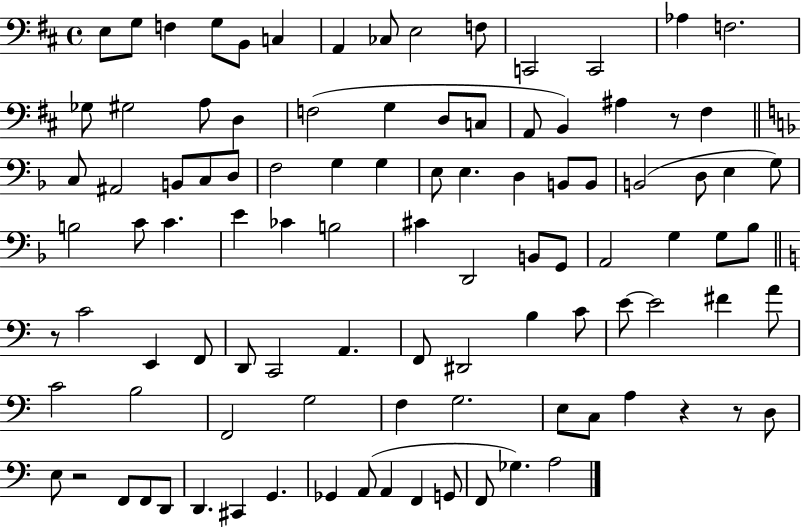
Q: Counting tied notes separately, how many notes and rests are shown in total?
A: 101